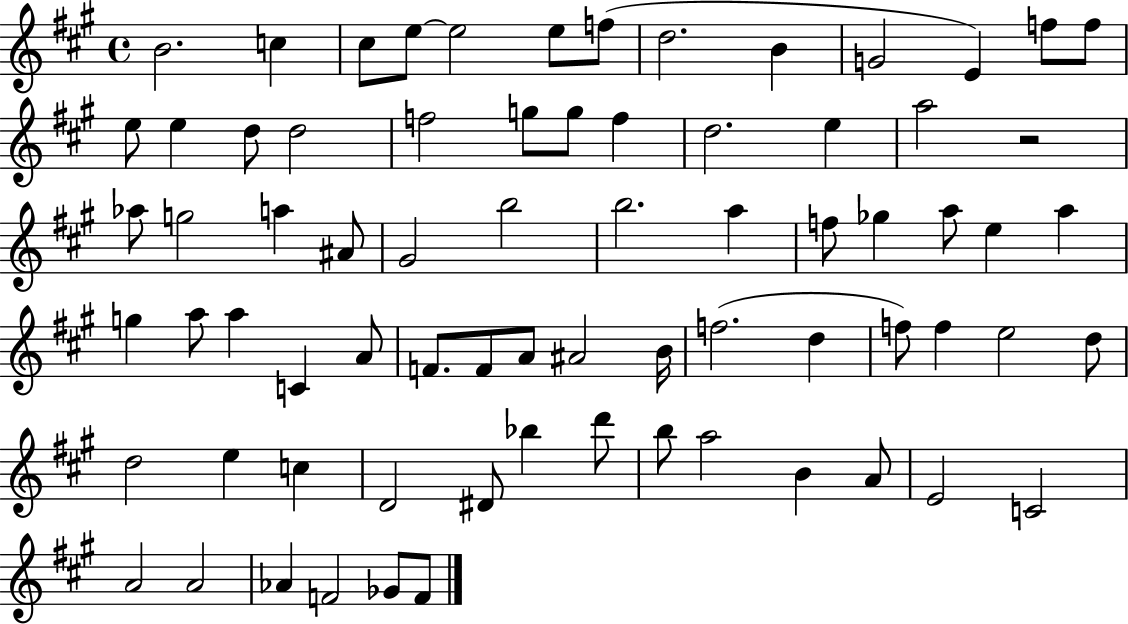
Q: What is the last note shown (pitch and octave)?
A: F4